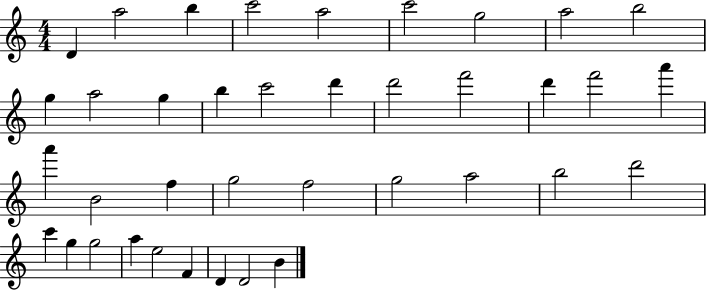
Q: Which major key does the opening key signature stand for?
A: C major